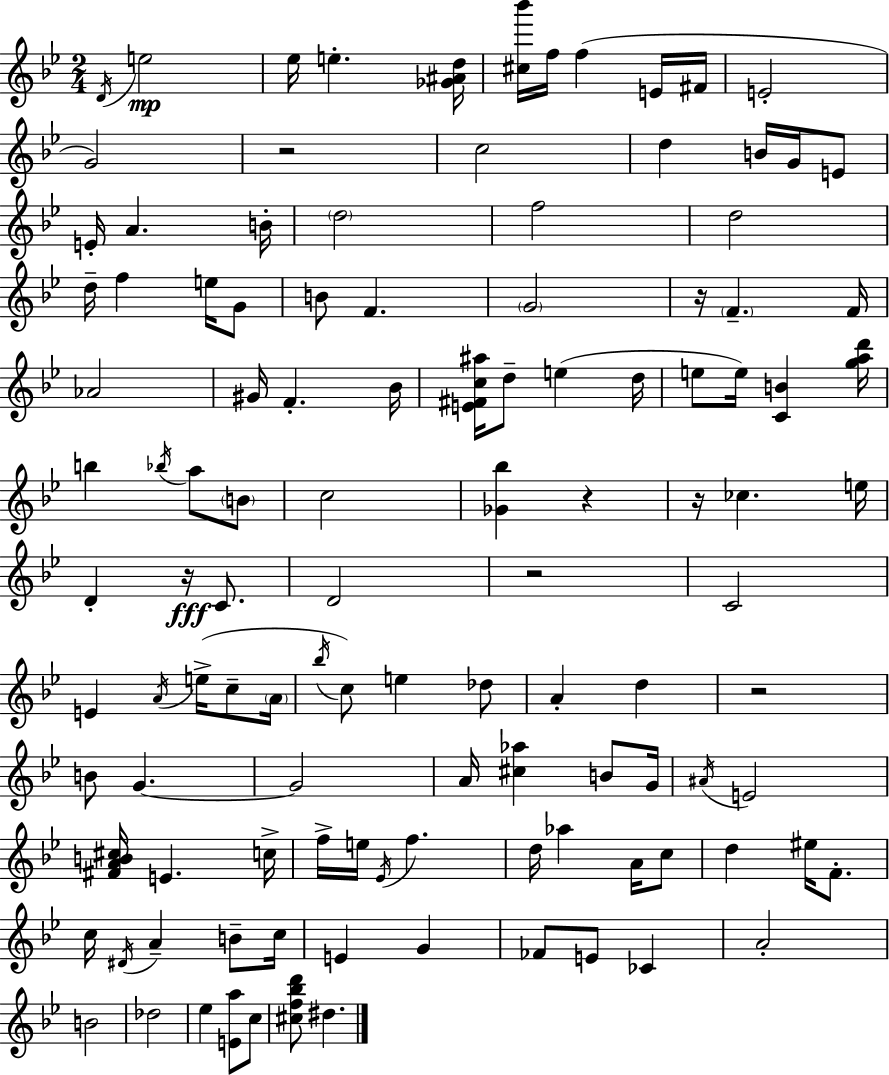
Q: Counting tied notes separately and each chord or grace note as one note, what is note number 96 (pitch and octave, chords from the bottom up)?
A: E4